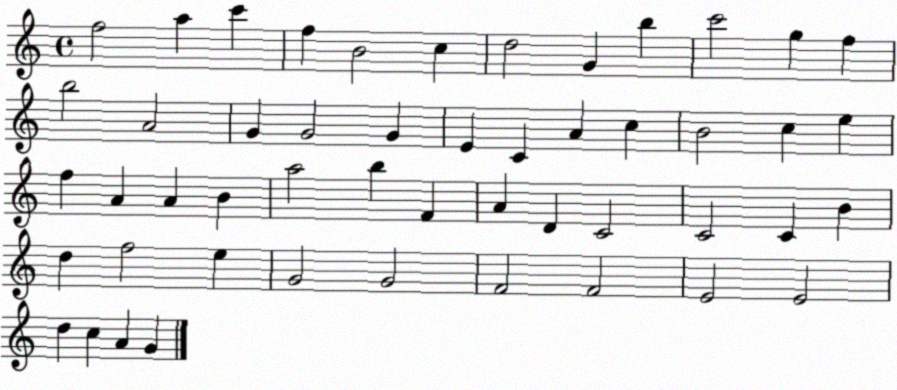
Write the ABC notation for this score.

X:1
T:
M:C
L:1/8
K:C
f4 a2 c'2 | f2 B4 c2 | d4 G2 b2 | c'4 g2 f2 |
b4 A4 | G2 G4 G2 | E2 C2 A2 c2 | B4 c2 e2 |
f2 A2 A2 B2 | a4 b2 F2 | A2 D2 C4 | C4 C2 B2 |
d2 f4 e2 | G4 G4 | F4 F4 | E4 E4 |
d2 c2 A2 G2 |]